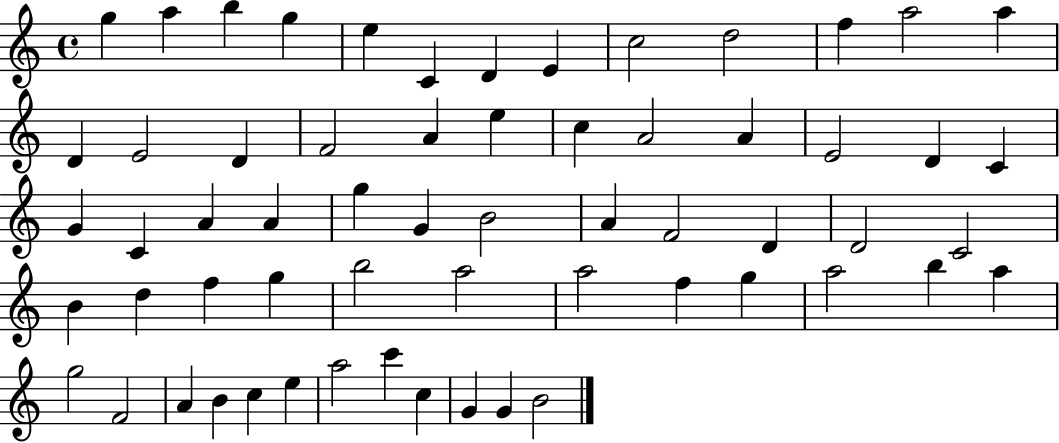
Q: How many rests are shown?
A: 0